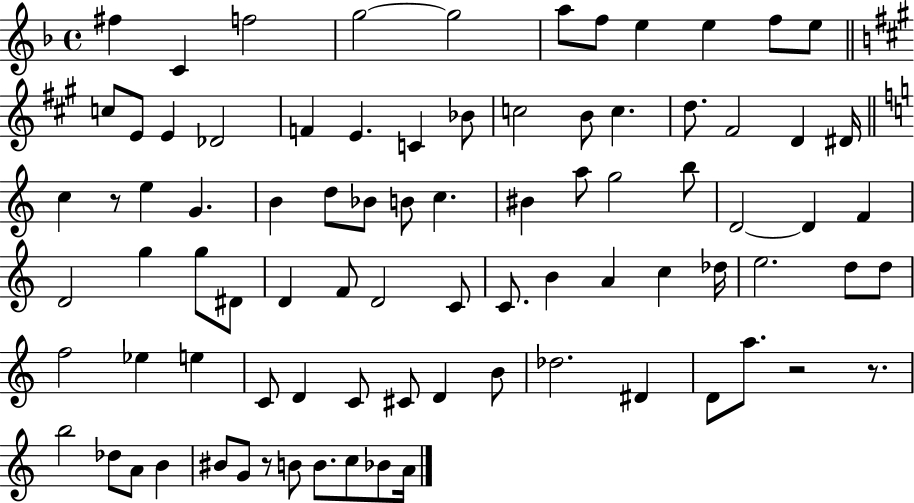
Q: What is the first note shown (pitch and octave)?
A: F#5